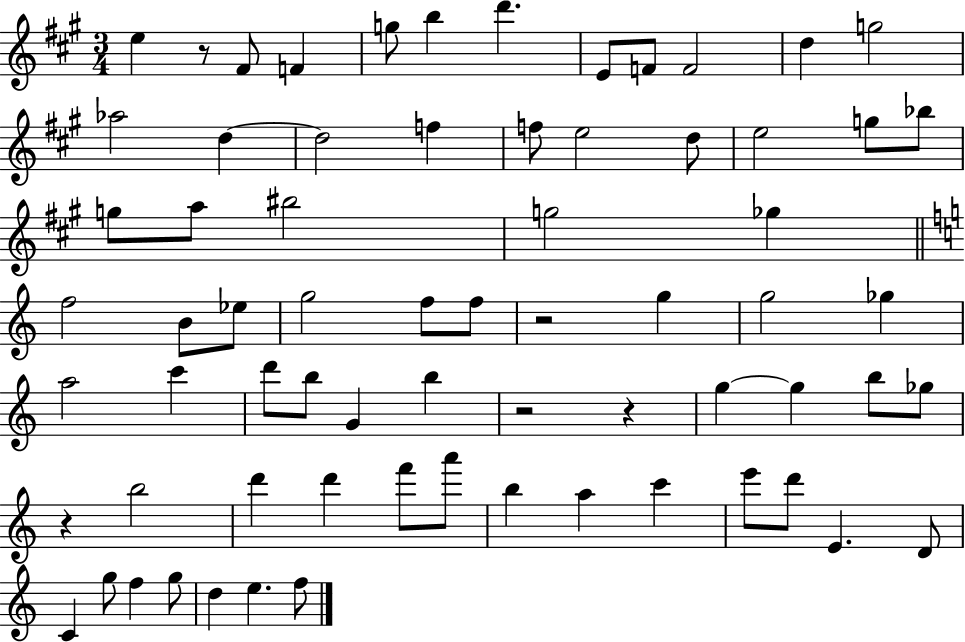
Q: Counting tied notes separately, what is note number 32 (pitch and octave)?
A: F5